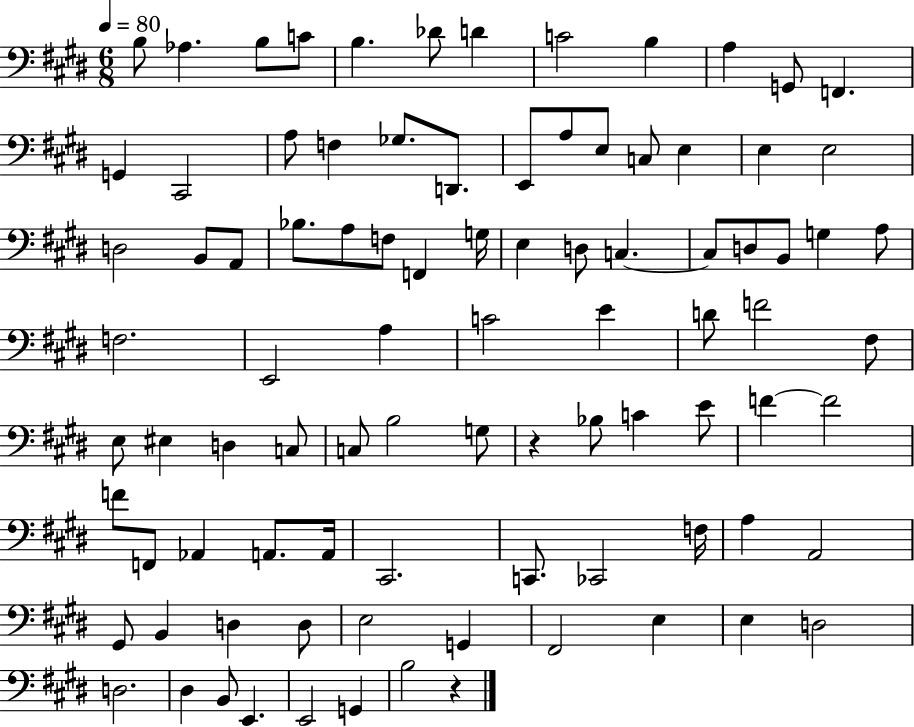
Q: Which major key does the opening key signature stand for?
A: E major